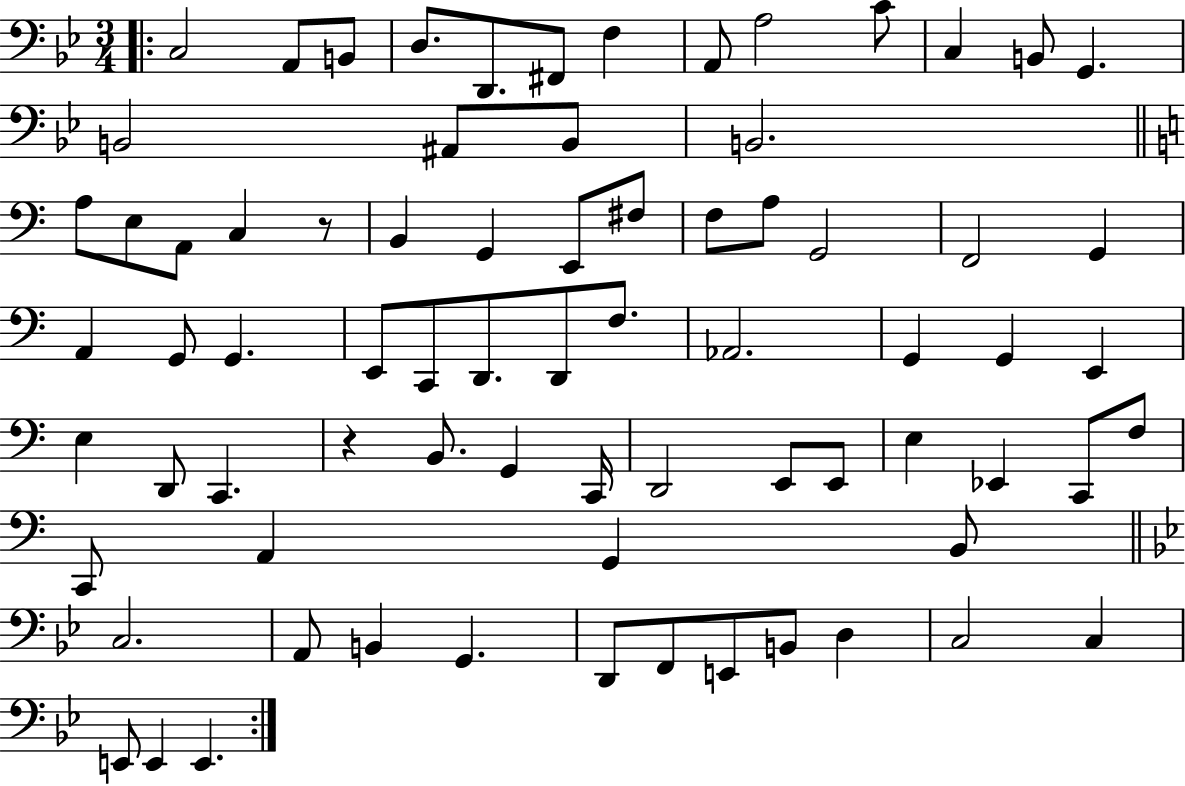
C3/h A2/e B2/e D3/e. D2/e. F#2/e F3/q A2/e A3/h C4/e C3/q B2/e G2/q. B2/h A#2/e B2/e B2/h. A3/e E3/e A2/e C3/q R/e B2/q G2/q E2/e F#3/e F3/e A3/e G2/h F2/h G2/q A2/q G2/e G2/q. E2/e C2/e D2/e. D2/e F3/e. Ab2/h. G2/q G2/q E2/q E3/q D2/e C2/q. R/q B2/e. G2/q C2/s D2/h E2/e E2/e E3/q Eb2/q C2/e F3/e C2/e A2/q G2/q B2/e C3/h. A2/e B2/q G2/q. D2/e F2/e E2/e B2/e D3/q C3/h C3/q E2/e E2/q E2/q.